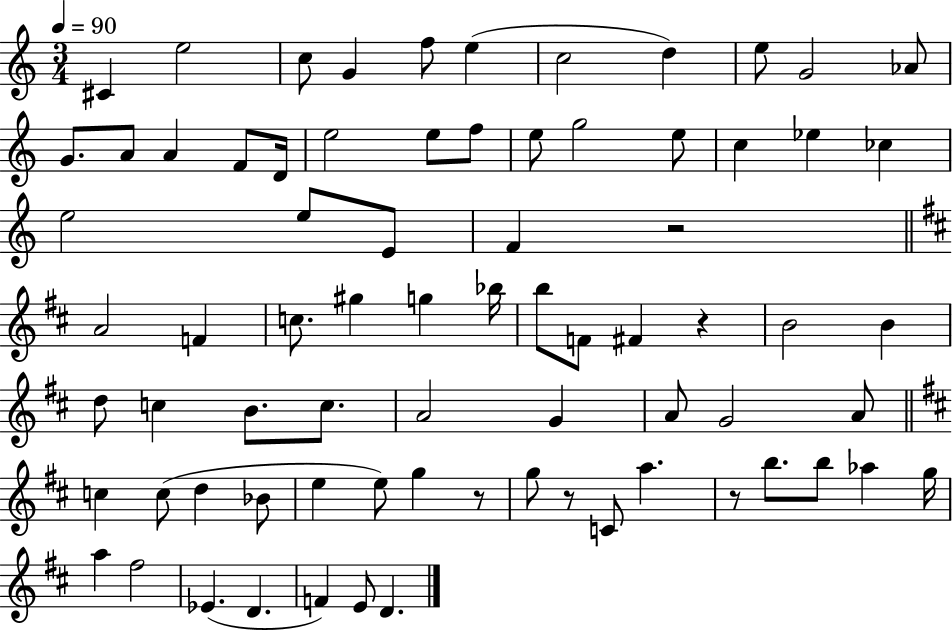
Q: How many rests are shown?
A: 5